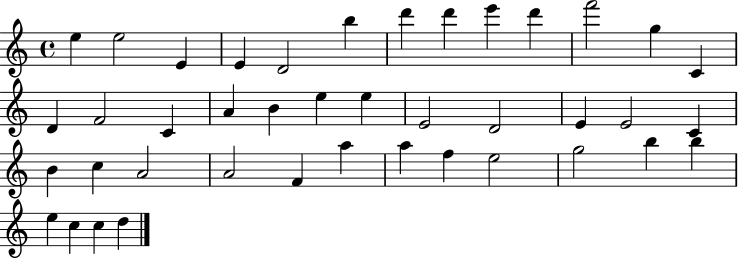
E5/q E5/h E4/q E4/q D4/h B5/q D6/q D6/q E6/q D6/q F6/h G5/q C4/q D4/q F4/h C4/q A4/q B4/q E5/q E5/q E4/h D4/h E4/q E4/h C4/q B4/q C5/q A4/h A4/h F4/q A5/q A5/q F5/q E5/h G5/h B5/q B5/q E5/q C5/q C5/q D5/q